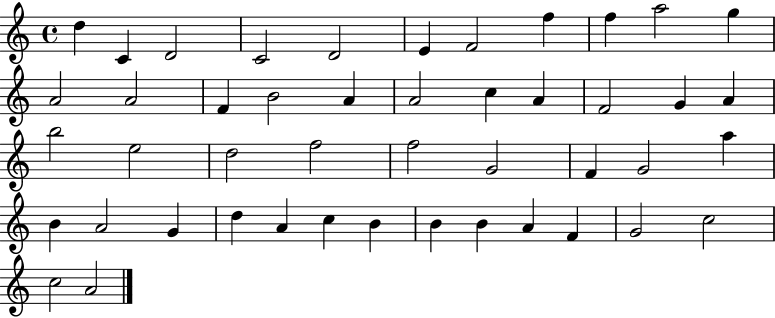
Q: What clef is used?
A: treble